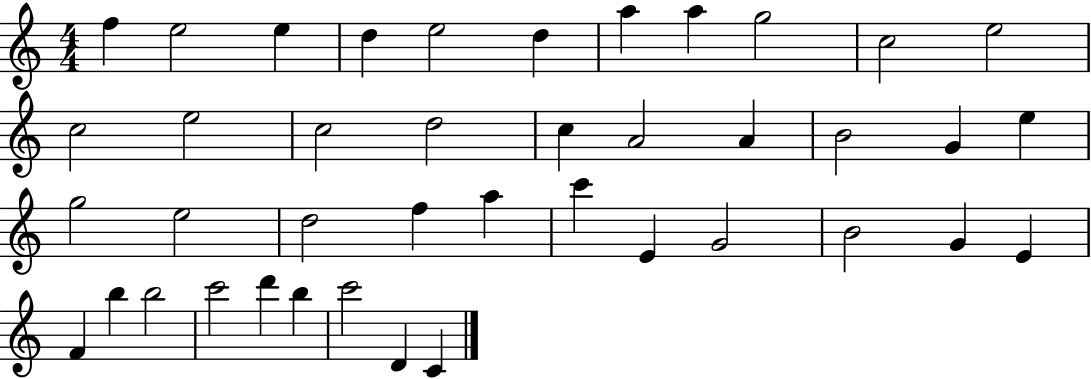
X:1
T:
M:4/4
L:1/8
K:C
f2 e4 e2 | d2 e4 d2 | a2 a2 g4 | c4 e4 |
c4 e4 | c4 d4 | c2 A4 A2 | B4 G2 e2 |
g4 e4 | d4 f2 a2 | c'2 E2 G4 | B4 G2 E2 |
F2 b2 b4 | c'4 d'2 b2 | c'4 D2 C2 |]